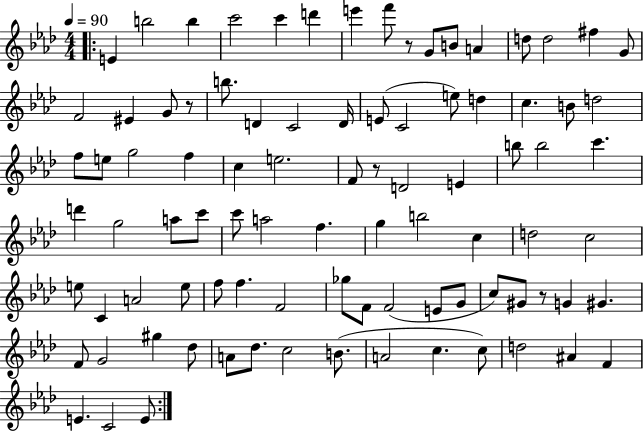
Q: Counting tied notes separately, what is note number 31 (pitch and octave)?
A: E5